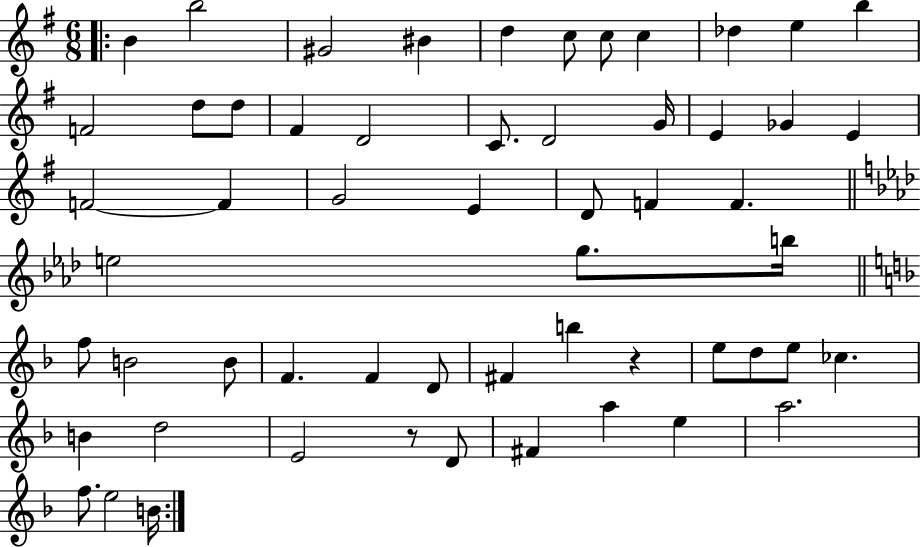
X:1
T:
M:6/8
L:1/8
K:G
|: B2 b4 | ^G4 ^B2 | d2 c c c2 | _d2 e2 b2 |
=F4 d d | F2 D4 | C3/2 D4 G/2 | E2 _G2 E2 |
=F4- =F2 | G4 E2 | D =F2 =F3 ||
K:Ab
=e4 g3/2 =b/2 ||
K:Dm
f =B4 =B | F3 F2 D | ^F2 =b2 z2 | e d e _c3 |
=B2 d4 | E4 z D | ^F2 a2 e2 | a6 |
f3/2 e4 =B/2 :|